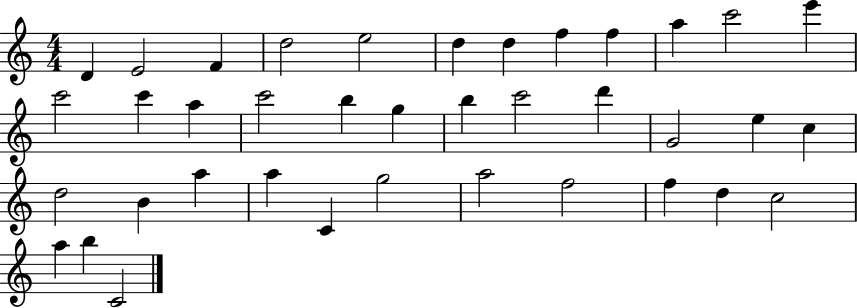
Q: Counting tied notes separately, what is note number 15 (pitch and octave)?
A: A5